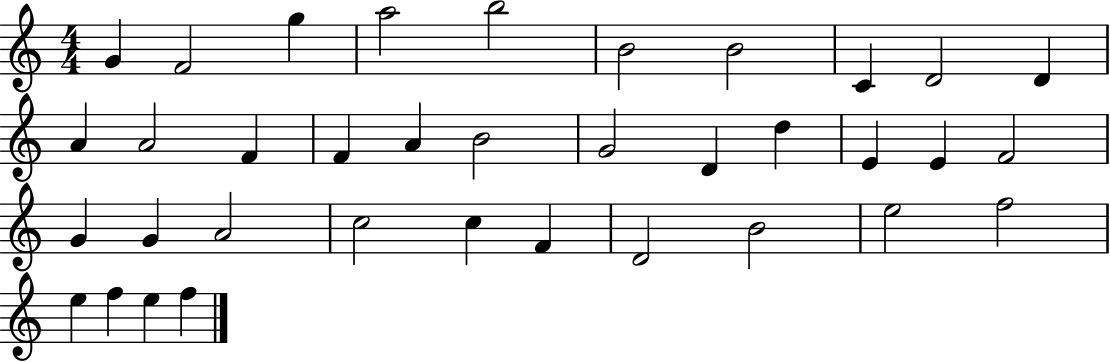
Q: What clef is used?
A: treble